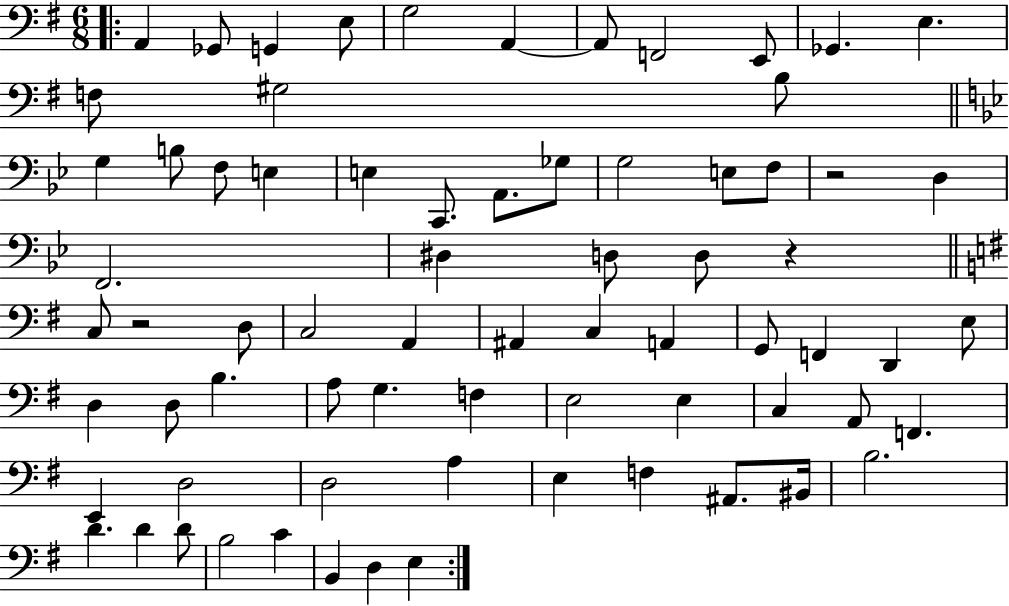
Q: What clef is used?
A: bass